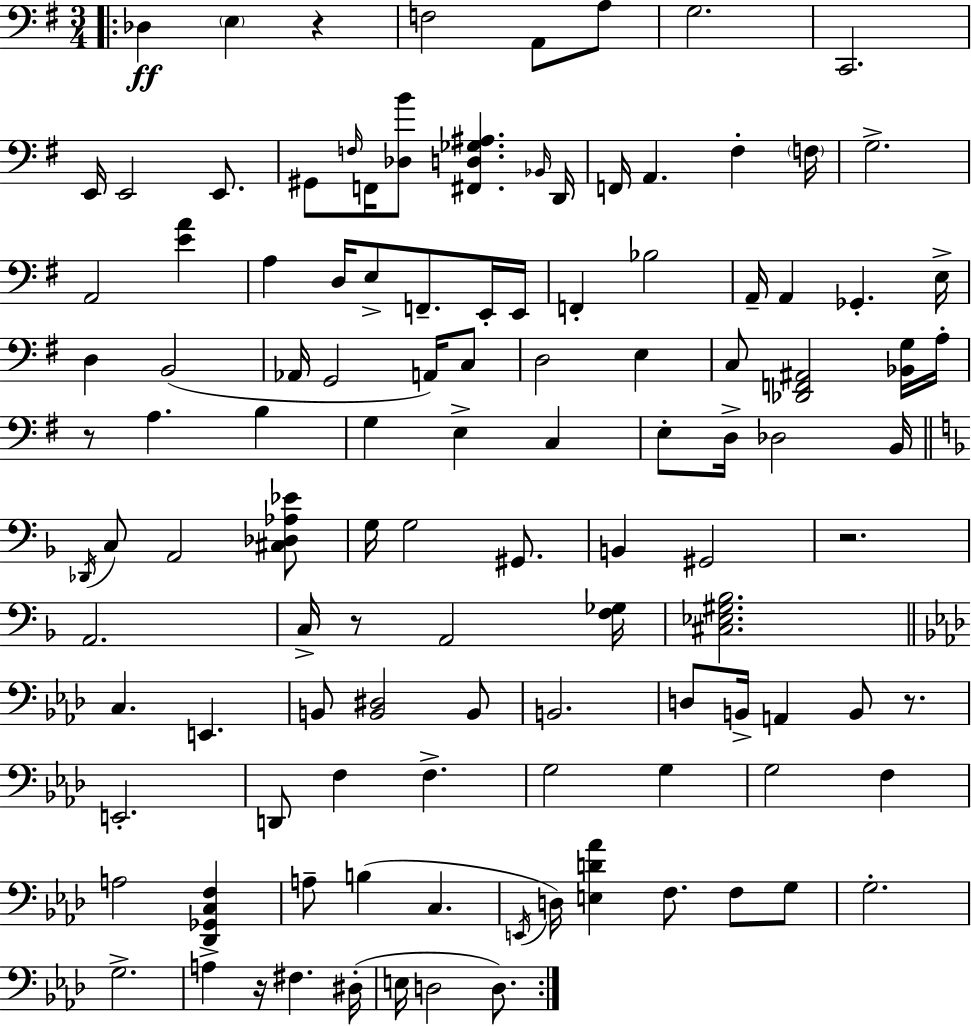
{
  \clef bass
  \numericTimeSignature
  \time 3/4
  \key e \minor
  \repeat volta 2 { \bar ".|:" des4\ff \parenthesize e4 r4 | f2 a,8 a8 | g2. | c,2. | \break e,16 e,2 e,8. | gis,8 \grace { f16 } f,16 <des b'>8 <fis, d ges ais>4. \grace { bes,16 } d,16 | f,16 a,4. fis4-. \parenthesize f16 | g2.-> | \break a,2 <e' a'>4 | a4 d16 e8-> f,8.-- e,16-. e,16 | f,4-. bes2 | a,16-- a,4 ges,4.-. e16-> | \break d4 b,2( | aes,16 g,2 a,16) c8 | d2 e4 | c8 <des, f, ais,>2 <bes, g>16 a16-. | \break r8 a4. b4 | g4 e4-> c4 | e8-. d16-> des2 b,16 | \bar "||" \break \key d \minor \acciaccatura { des,16 } c8 a,2 <cis des aes ees'>8 | g16 g2 gis,8. | b,4 gis,2 | r2. | \break a,2. | c16-> r8 a,2 <f ges>16 | <cis ees gis bes>2. | \bar "||" \break \key aes \major c4. e,4. | b,8 <b, dis>2 b,8 | b,2. | d8 b,16-> a,4 b,8 r8. | \break e,2.-. | d,8 f4 f4.-> | g2 g4 | g2 f4 | \break a2 <des, ges, c f>4 | a8-- b4( c4. | \acciaccatura { e,16 }) d16 <e d' aes'>4 f8. f8 g8 | g2.-. | \break g2.-> | a4-> r16 fis4. dis16-.( | e16 d2 d8.) | }
}